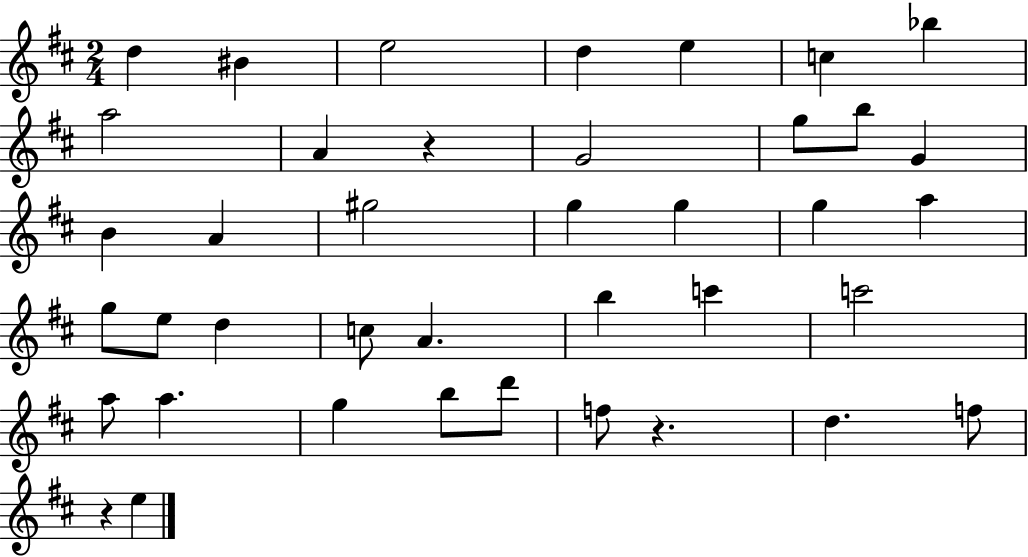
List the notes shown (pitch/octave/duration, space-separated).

D5/q B#4/q E5/h D5/q E5/q C5/q Bb5/q A5/h A4/q R/q G4/h G5/e B5/e G4/q B4/q A4/q G#5/h G5/q G5/q G5/q A5/q G5/e E5/e D5/q C5/e A4/q. B5/q C6/q C6/h A5/e A5/q. G5/q B5/e D6/e F5/e R/q. D5/q. F5/e R/q E5/q